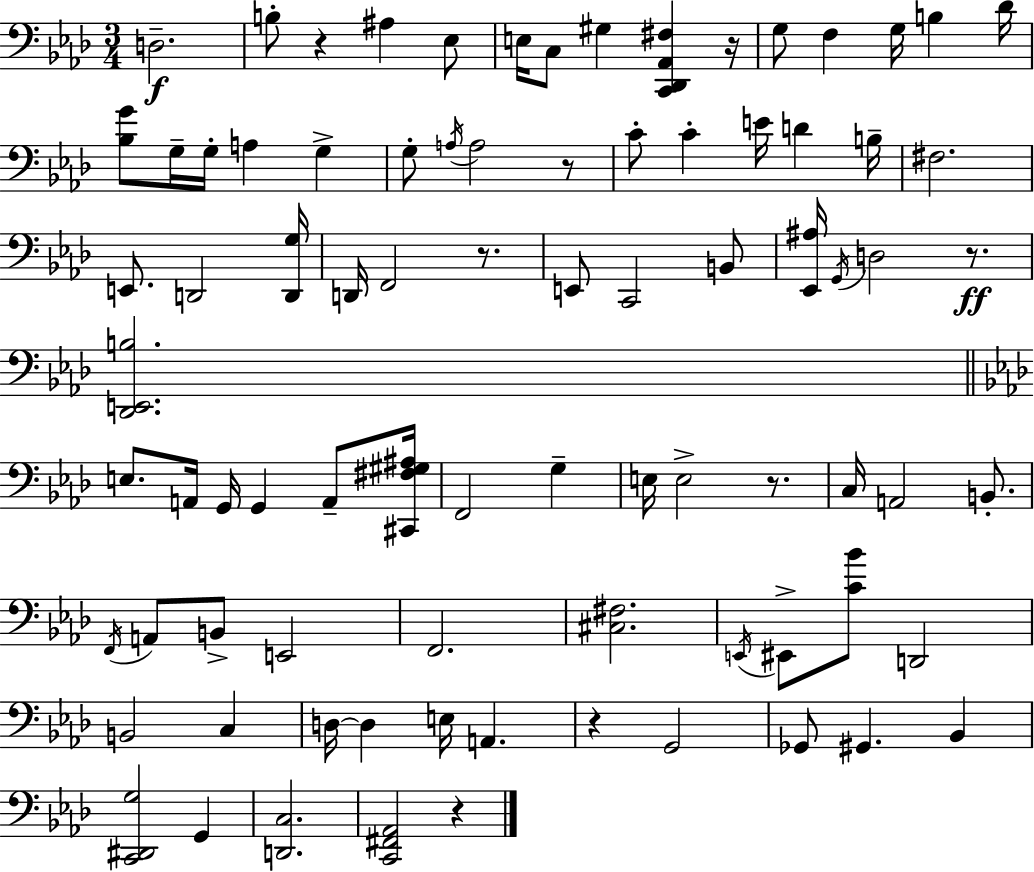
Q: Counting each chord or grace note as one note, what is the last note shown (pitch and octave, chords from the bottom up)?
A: [C2,F#2,Ab2]